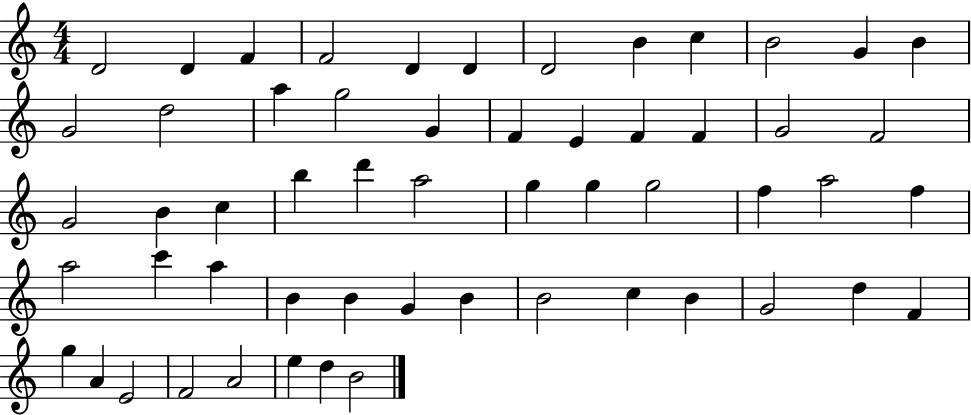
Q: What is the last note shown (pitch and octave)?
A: B4